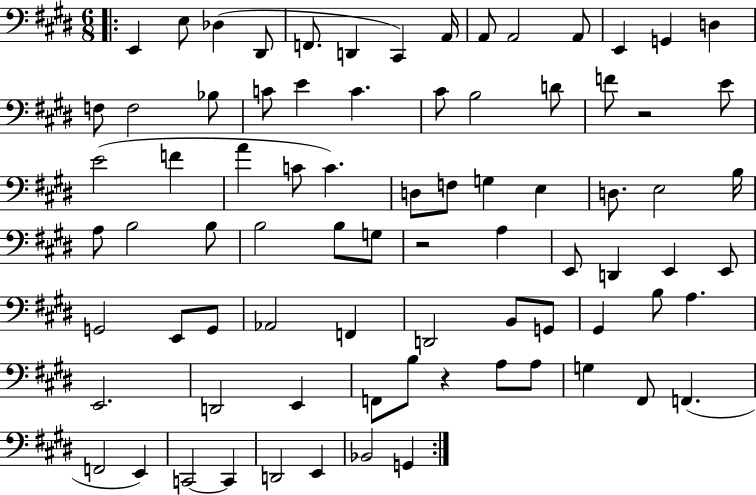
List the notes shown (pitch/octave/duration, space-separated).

E2/q E3/e Db3/q D#2/e F2/e. D2/q C#2/q A2/s A2/e A2/h A2/e E2/q G2/q D3/q F3/e F3/h Bb3/e C4/e E4/q C4/q. C#4/e B3/h D4/e F4/e R/h E4/e E4/h F4/q A4/q C4/e C4/q. D3/e F3/e G3/q E3/q D3/e. E3/h B3/s A3/e B3/h B3/e B3/h B3/e G3/e R/h A3/q E2/e D2/q E2/q E2/e G2/h E2/e G2/e Ab2/h F2/q D2/h B2/e G2/e G#2/q B3/e A3/q. E2/h. D2/h E2/q F2/e B3/e R/q A3/e A3/e G3/q F#2/e F2/q. F2/h E2/q C2/h C2/q D2/h E2/q Bb2/h G2/q